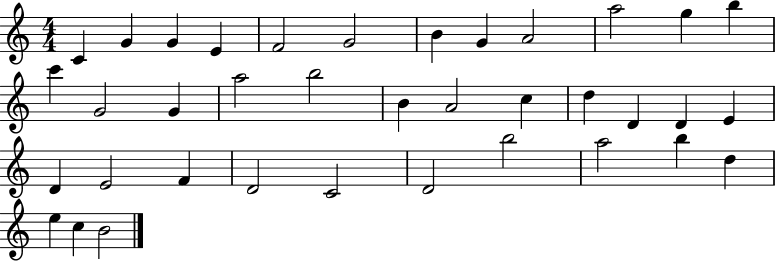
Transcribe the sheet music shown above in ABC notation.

X:1
T:
M:4/4
L:1/8
K:C
C2 G2 G2 E2 | F4 G4 | B2 G2 A4 | a4 g2 b2 |
c'2 G4 G2 | a4 b4 | B2 A4 c2 | d2 D2 D2 E2 |
D2 E4 F2 | D4 C4 | D4 b4 | a4 b2 d2 |
e2 c2 B4 |]